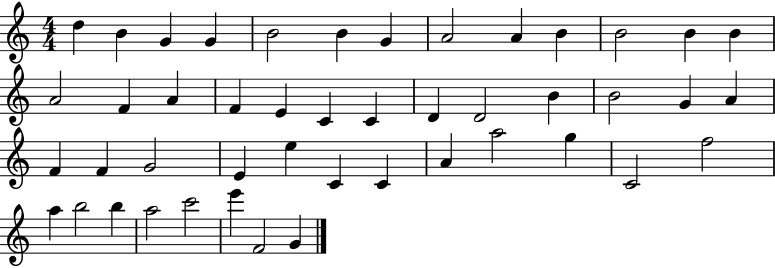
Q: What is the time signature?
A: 4/4